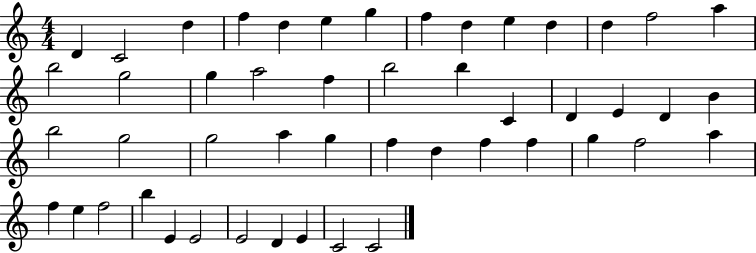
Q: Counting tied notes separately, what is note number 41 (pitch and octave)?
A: F5